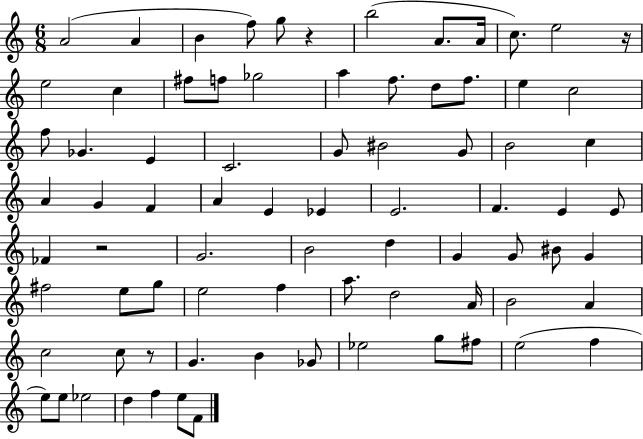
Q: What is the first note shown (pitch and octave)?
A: A4